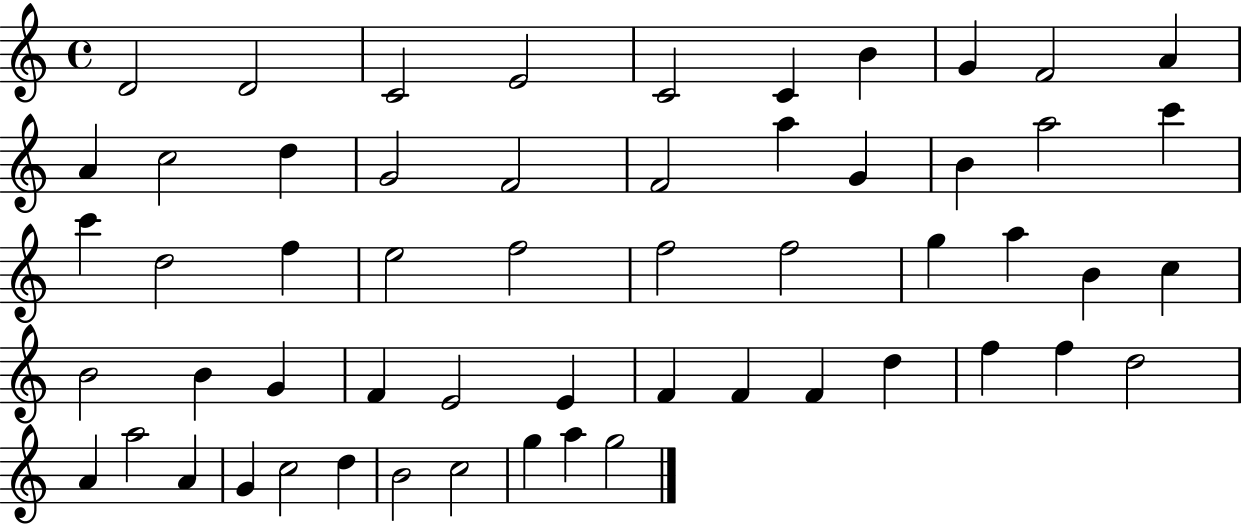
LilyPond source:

{
  \clef treble
  \time 4/4
  \defaultTimeSignature
  \key c \major
  d'2 d'2 | c'2 e'2 | c'2 c'4 b'4 | g'4 f'2 a'4 | \break a'4 c''2 d''4 | g'2 f'2 | f'2 a''4 g'4 | b'4 a''2 c'''4 | \break c'''4 d''2 f''4 | e''2 f''2 | f''2 f''2 | g''4 a''4 b'4 c''4 | \break b'2 b'4 g'4 | f'4 e'2 e'4 | f'4 f'4 f'4 d''4 | f''4 f''4 d''2 | \break a'4 a''2 a'4 | g'4 c''2 d''4 | b'2 c''2 | g''4 a''4 g''2 | \break \bar "|."
}